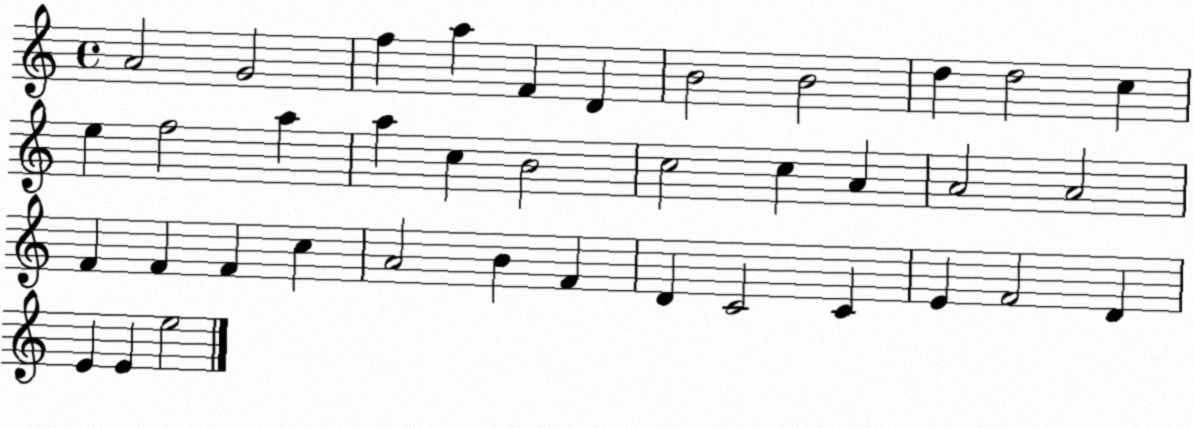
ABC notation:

X:1
T:
M:C
L:1/8
K:C
A4 G4 | f2 a2 F2 D2 | B4 B4 | d2 d4 c2 |
e2 f4 a2 | a2 c2 B4 | c4 c2 A2 | A4 A4 |
F2 F2 F2 c2 | A4 B2 F2 | D2 C4 C2 | E2 F4 D2 |
E2 E2 e4 |]